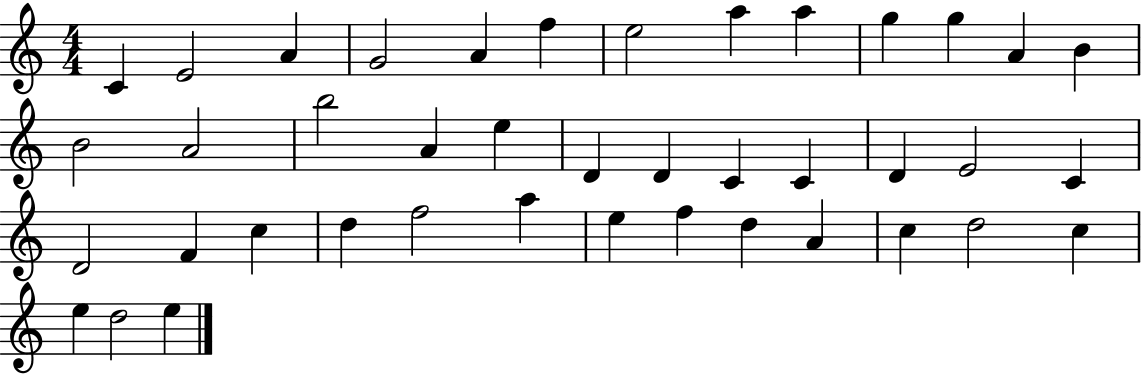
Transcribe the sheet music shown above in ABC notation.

X:1
T:
M:4/4
L:1/8
K:C
C2 E4 A2 | G4 A2 f2 | e4 a2 a2 | g2 g2 A2 B2 |
B4 A4 | b4 A2 e2 | D2 D2 C2 C2 | D2 E4 C2 |
D4 F2 c2 | d2 f4 a2 | e2 f2 d2 A2 | c2 d4 c2 |
e2 d4 e2 |]